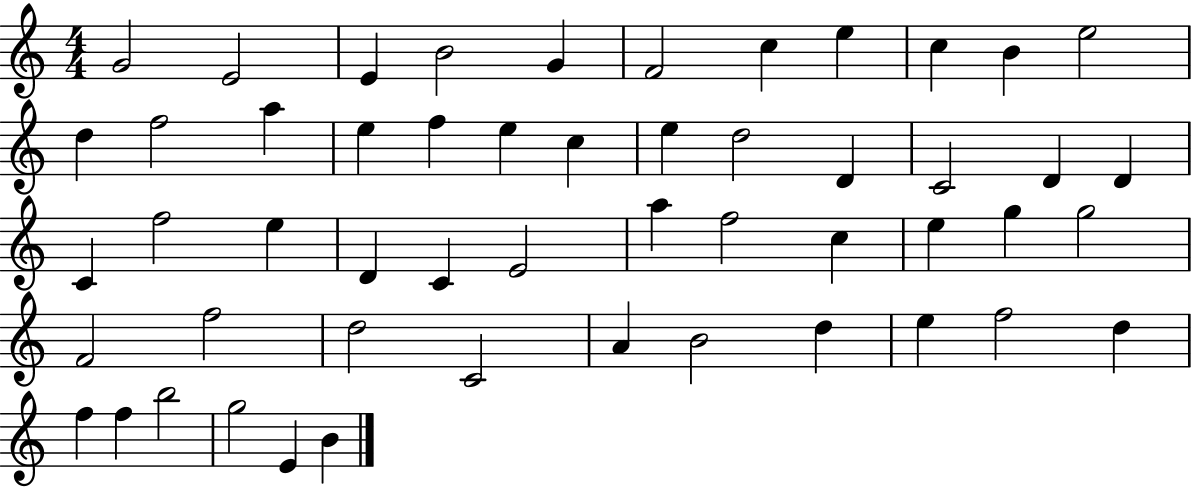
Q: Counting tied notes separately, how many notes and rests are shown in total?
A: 52